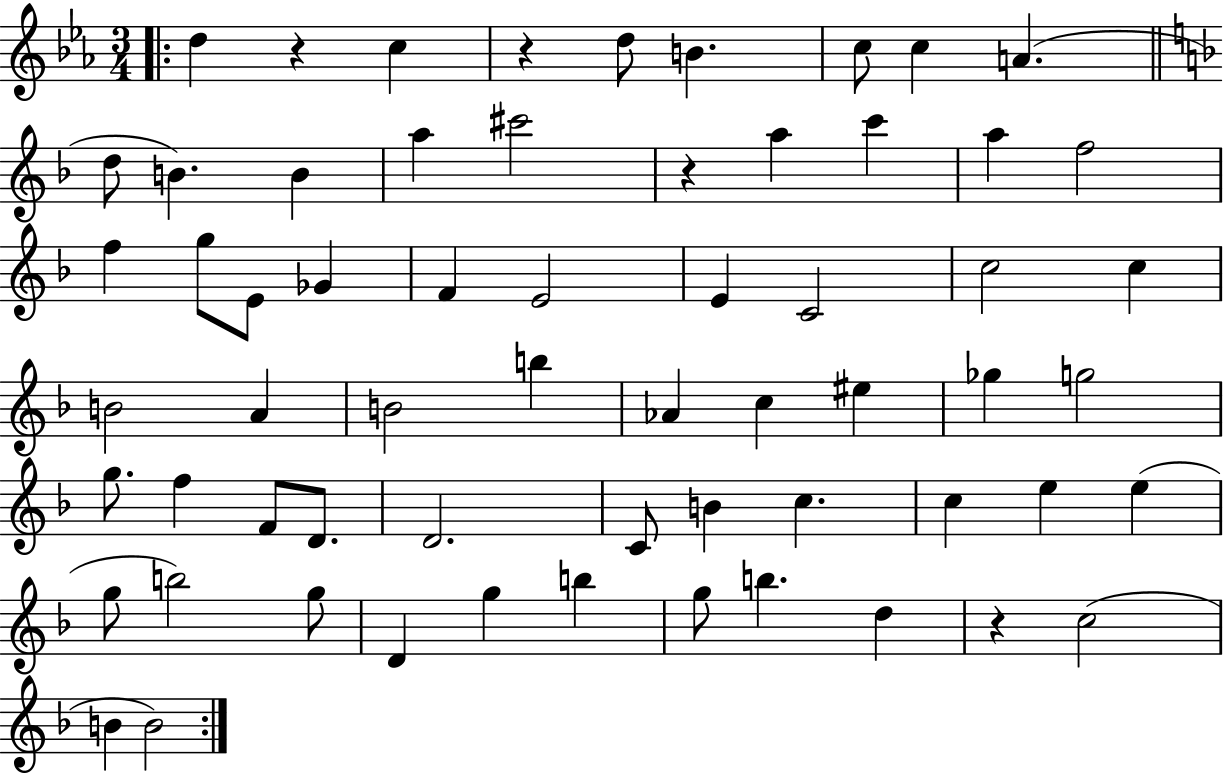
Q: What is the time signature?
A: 3/4